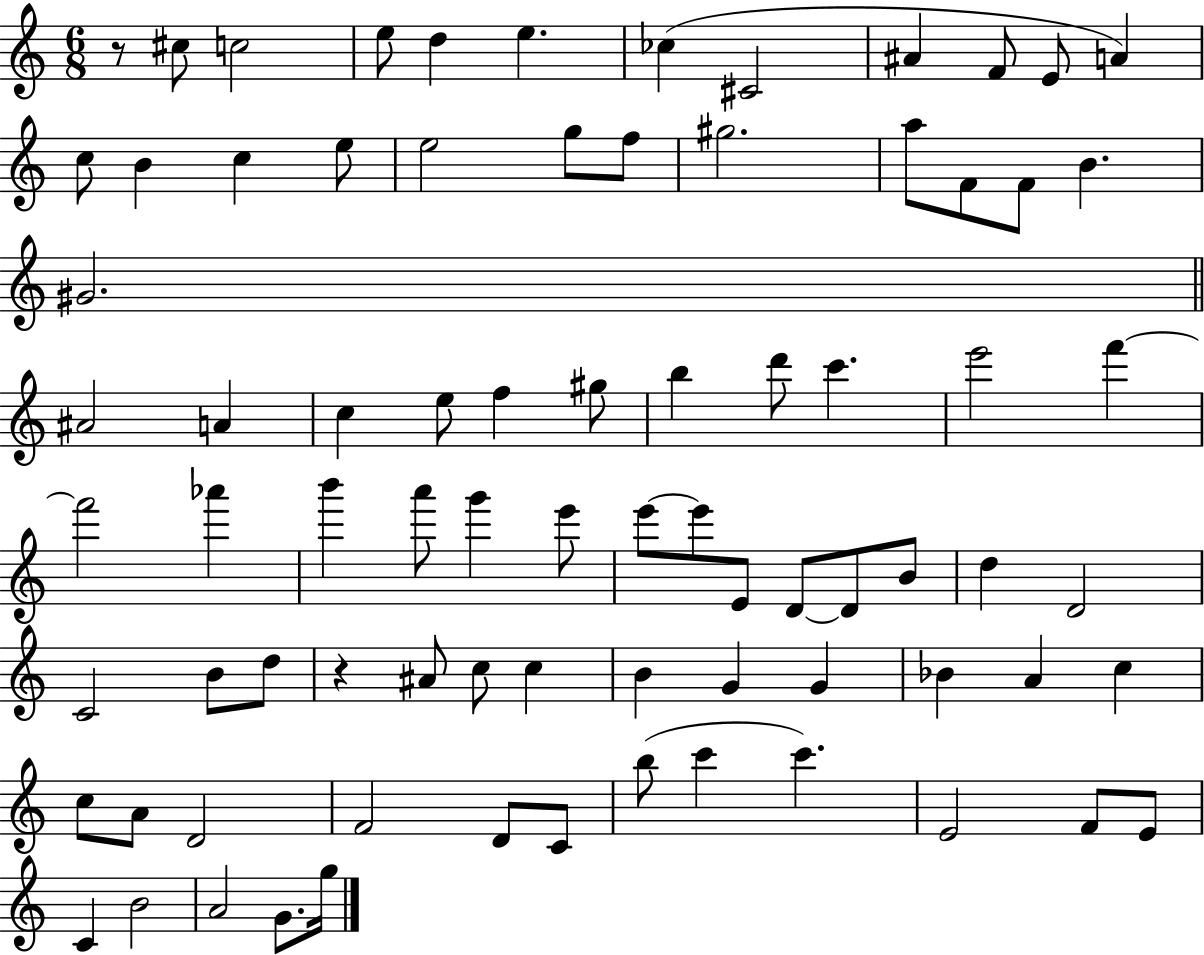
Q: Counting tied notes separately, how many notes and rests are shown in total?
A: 80